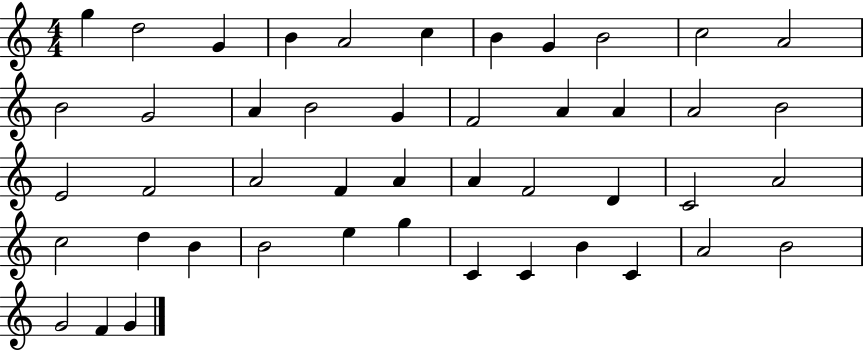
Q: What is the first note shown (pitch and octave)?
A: G5